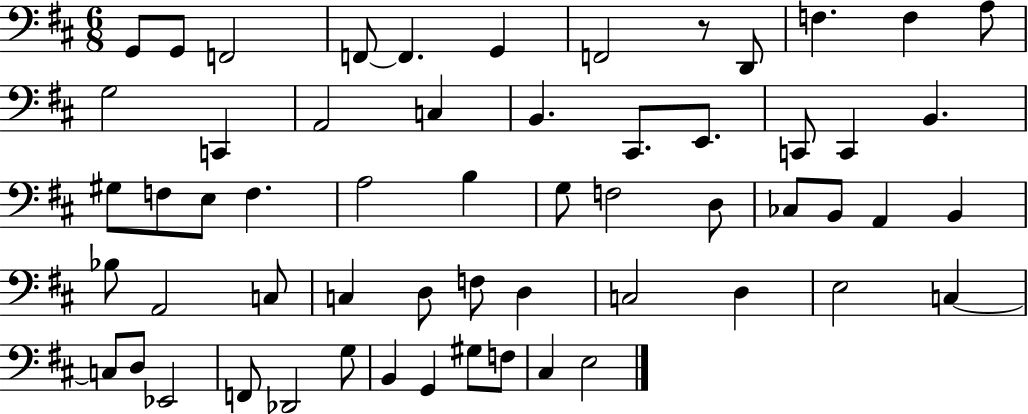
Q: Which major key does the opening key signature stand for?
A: D major